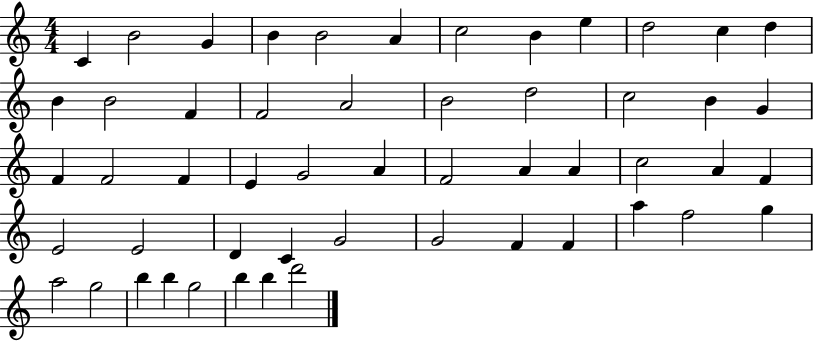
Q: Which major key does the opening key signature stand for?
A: C major